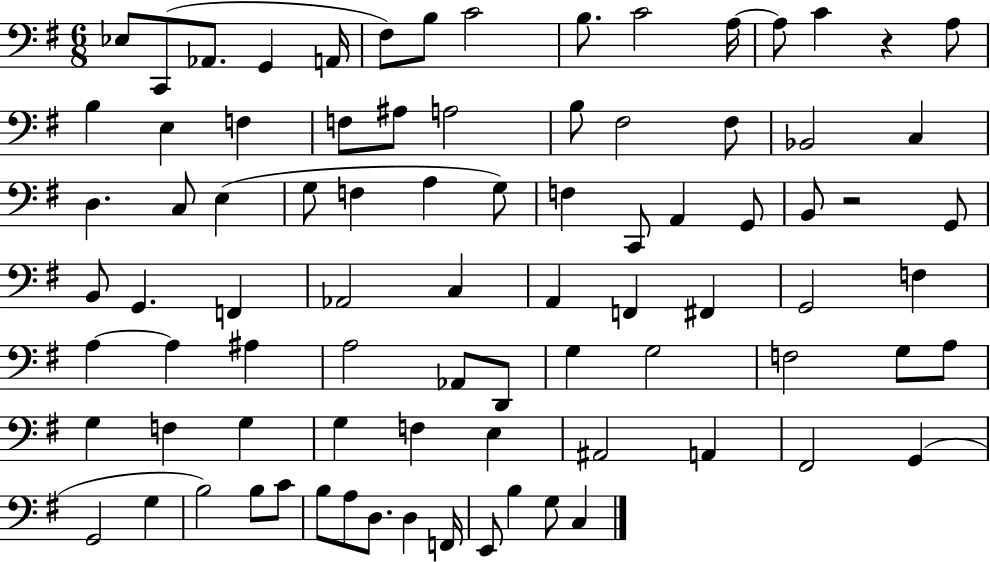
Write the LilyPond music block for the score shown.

{
  \clef bass
  \numericTimeSignature
  \time 6/8
  \key g \major
  ees8 c,8( aes,8. g,4 a,16 | fis8) b8 c'2 | b8. c'2 a16~ | a8 c'4 r4 a8 | \break b4 e4 f4 | f8 ais8 a2 | b8 fis2 fis8 | bes,2 c4 | \break d4. c8 e4( | g8 f4 a4 g8) | f4 c,8 a,4 g,8 | b,8 r2 g,8 | \break b,8 g,4. f,4 | aes,2 c4 | a,4 f,4 fis,4 | g,2 f4 | \break a4~ a4 ais4 | a2 aes,8 d,8 | g4 g2 | f2 g8 a8 | \break g4 f4 g4 | g4 f4 e4 | ais,2 a,4 | fis,2 g,4( | \break g,2 g4 | b2) b8 c'8 | b8 a8 d8. d4 f,16 | e,8 b4 g8 c4 | \break \bar "|."
}